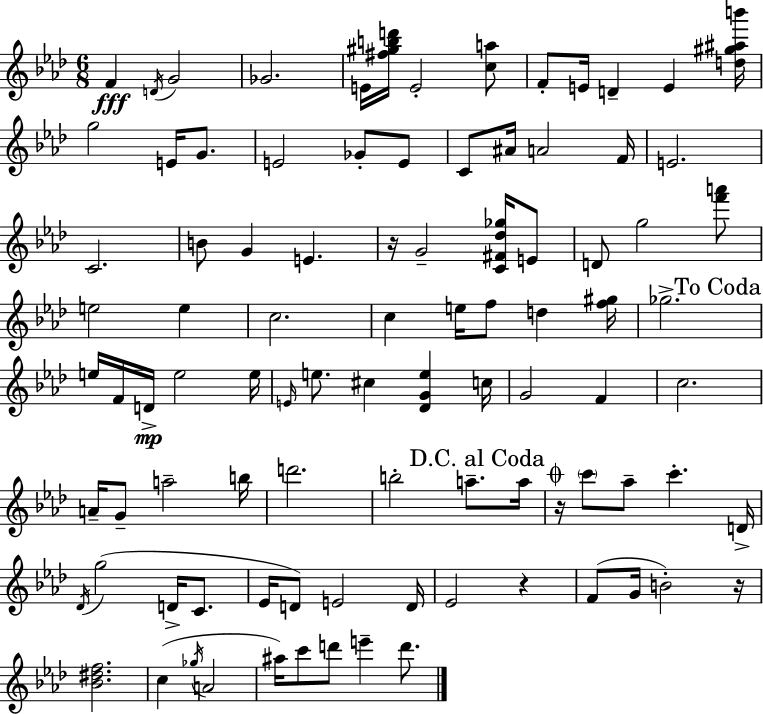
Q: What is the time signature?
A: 6/8